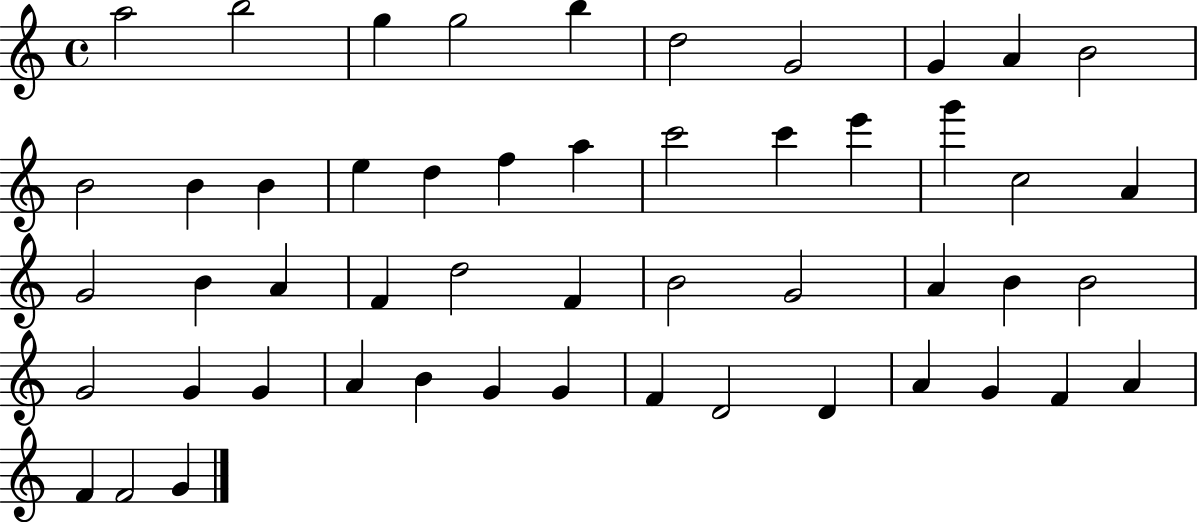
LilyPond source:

{
  \clef treble
  \time 4/4
  \defaultTimeSignature
  \key c \major
  a''2 b''2 | g''4 g''2 b''4 | d''2 g'2 | g'4 a'4 b'2 | \break b'2 b'4 b'4 | e''4 d''4 f''4 a''4 | c'''2 c'''4 e'''4 | g'''4 c''2 a'4 | \break g'2 b'4 a'4 | f'4 d''2 f'4 | b'2 g'2 | a'4 b'4 b'2 | \break g'2 g'4 g'4 | a'4 b'4 g'4 g'4 | f'4 d'2 d'4 | a'4 g'4 f'4 a'4 | \break f'4 f'2 g'4 | \bar "|."
}